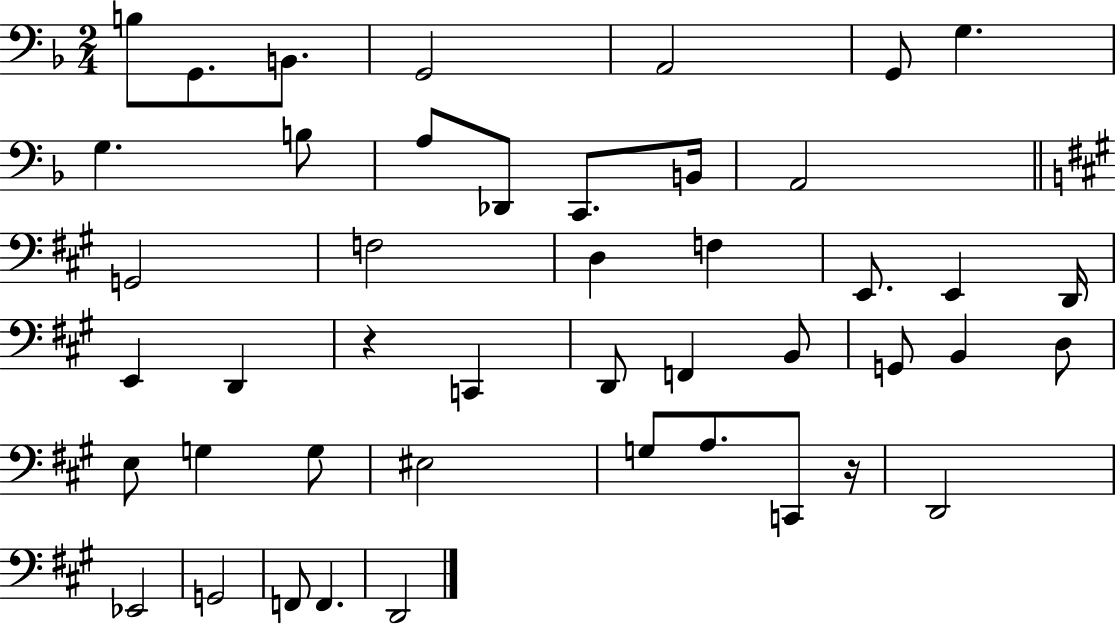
X:1
T:
M:2/4
L:1/8
K:F clef=bass
=B, G,,3/2 =B,,3/2 | G,,4 | A,,4 | G,, G,3 |
G,3 =B, | A, _D,, C,,3/2 =B,,/2 | A,,4 ||
K:A clef=bass
=G,,4 | =F,4 | D,2 =F,2 | E,,3/2 E,,2 D,,/2 |
E,,2 D,,2 | z2 =C,,2 | D,, =F,,2 B,, | =G,, B,,2 D, |
E, =G,2 =G, | ^E,4 | =G, A,3/2 =C,, z/2 | D,,4 |
_E,,4 | =G,,4 | =F,, =F,,3 | D,,4 |]